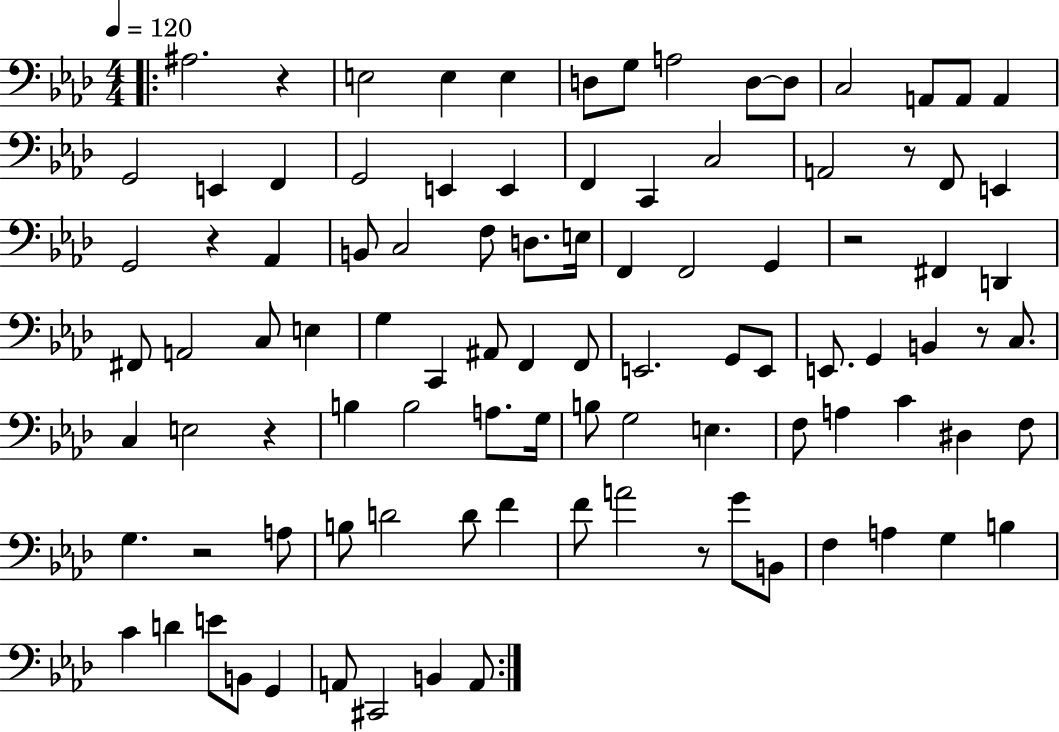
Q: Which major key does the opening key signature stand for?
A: Ab major